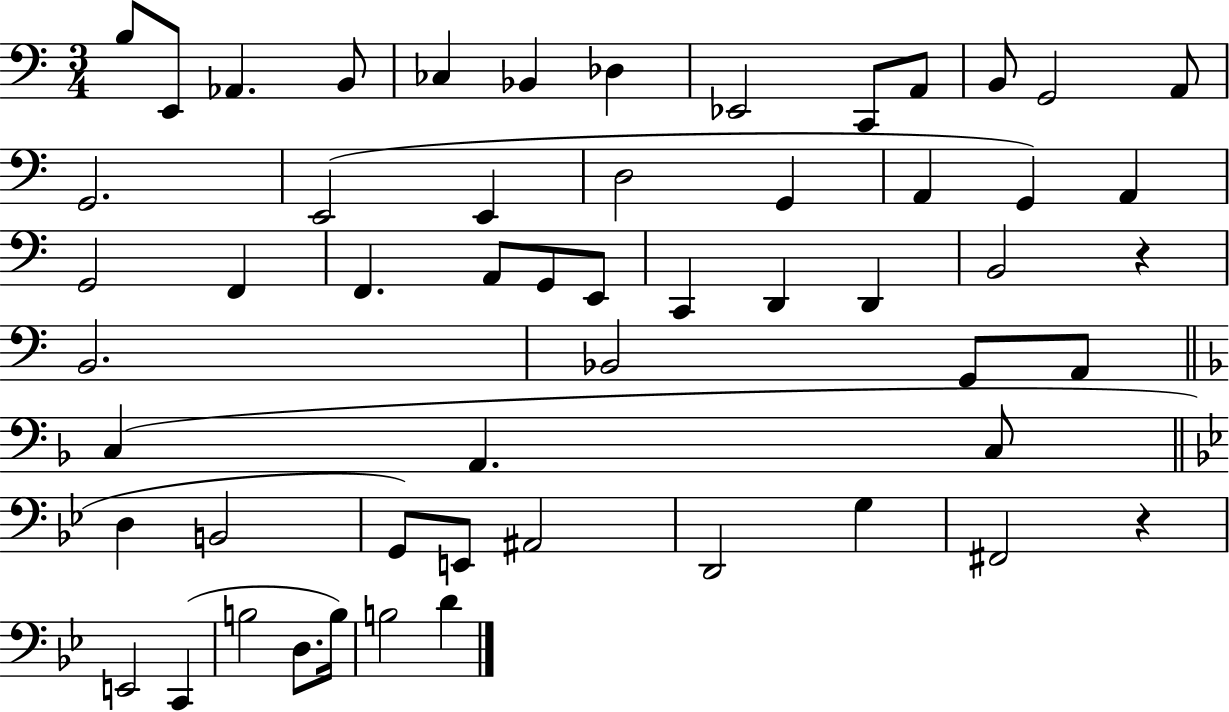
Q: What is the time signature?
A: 3/4